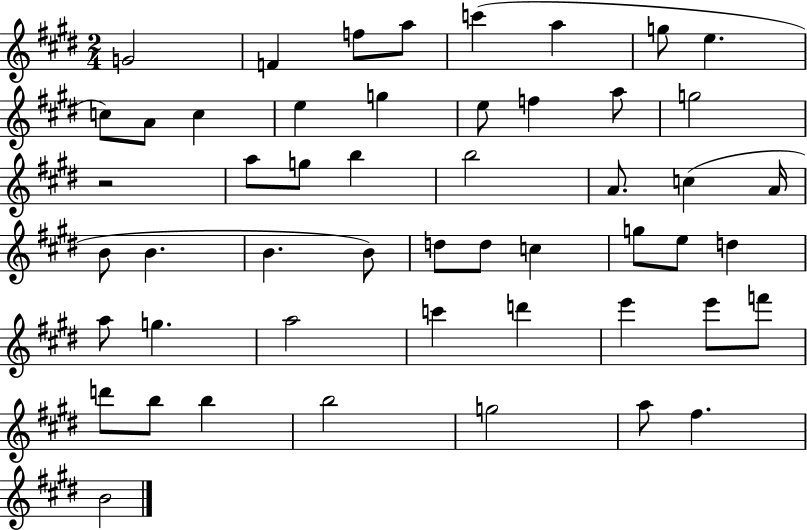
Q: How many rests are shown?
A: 1